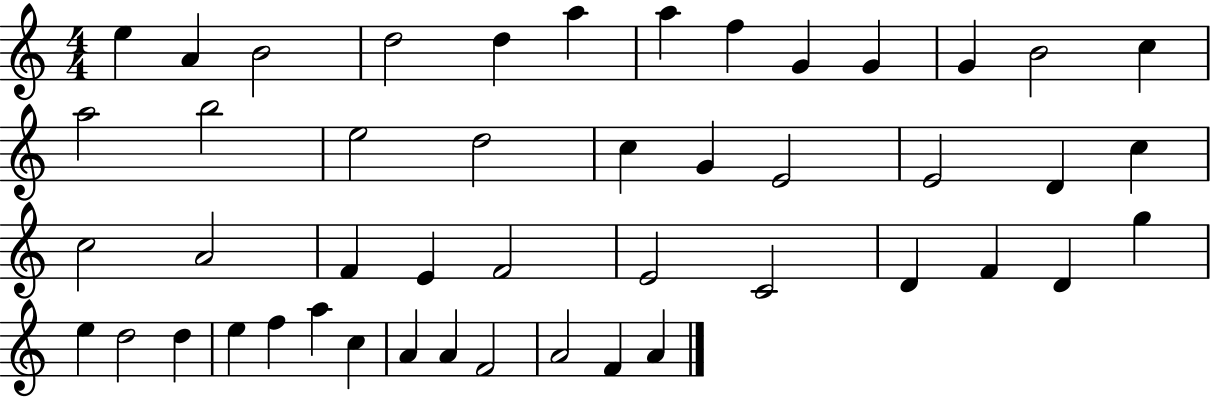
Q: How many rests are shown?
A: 0